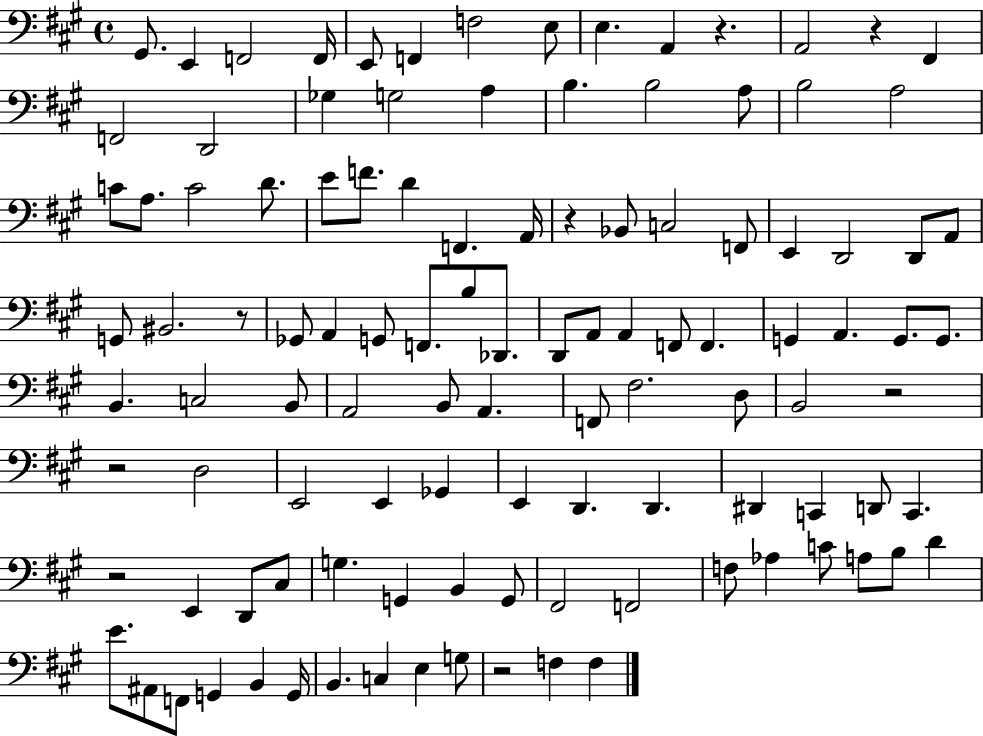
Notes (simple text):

G#2/e. E2/q F2/h F2/s E2/e F2/q F3/h E3/e E3/q. A2/q R/q. A2/h R/q F#2/q F2/h D2/h Gb3/q G3/h A3/q B3/q. B3/h A3/e B3/h A3/h C4/e A3/e. C4/h D4/e. E4/e F4/e. D4/q F2/q. A2/s R/q Bb2/e C3/h F2/e E2/q D2/h D2/e A2/e G2/e B#2/h. R/e Gb2/e A2/q G2/e F2/e. B3/e Db2/e. D2/e A2/e A2/q F2/e F2/q. G2/q A2/q. G2/e. G2/e. B2/q. C3/h B2/e A2/h B2/e A2/q. F2/e F#3/h. D3/e B2/h R/h R/h D3/h E2/h E2/q Gb2/q E2/q D2/q. D2/q. D#2/q C2/q D2/e C2/q. R/h E2/q D2/e C#3/e G3/q. G2/q B2/q G2/e F#2/h F2/h F3/e Ab3/q C4/e A3/e B3/e D4/q E4/e. A#2/e F2/e G2/q B2/q G2/s B2/q. C3/q E3/q G3/e R/h F3/q F3/q